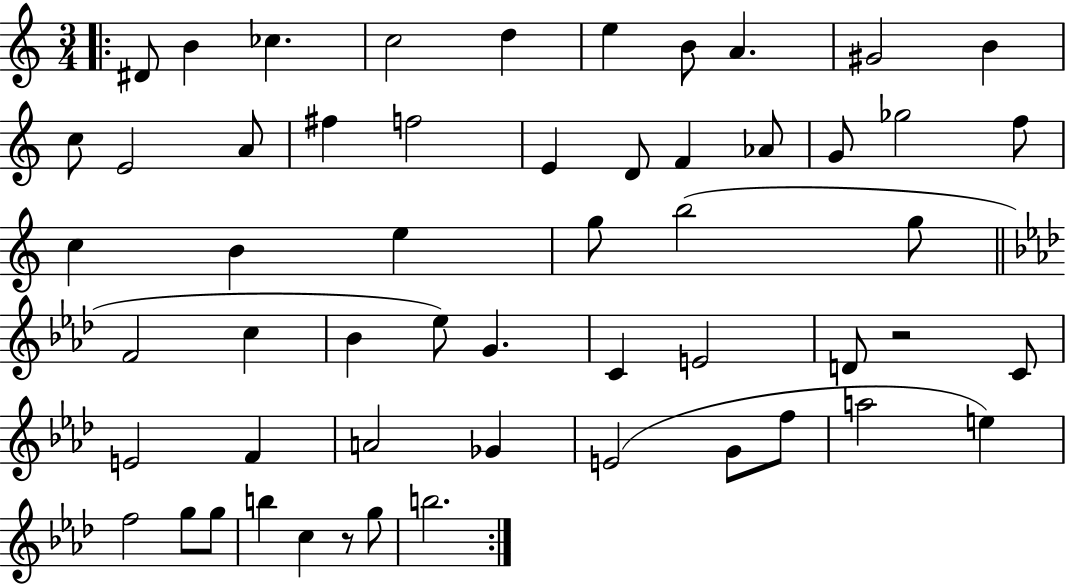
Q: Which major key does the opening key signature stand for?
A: C major